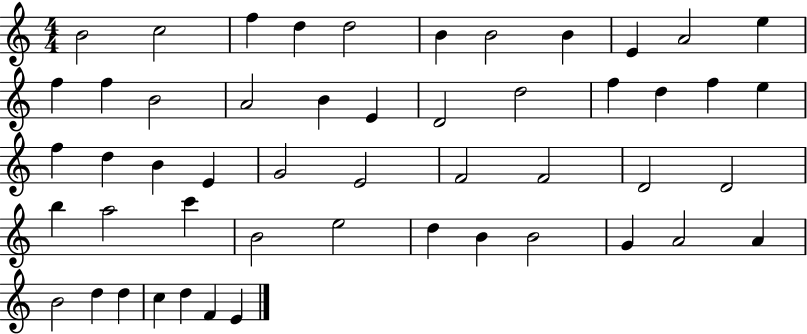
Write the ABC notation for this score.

X:1
T:
M:4/4
L:1/8
K:C
B4 c4 | f2 d2 d4 | B2 B4 B2 | E2 A4 e2 |
f2 f2 B4 | A4 B2 E2 | D4 d4 | f2 d2 f2 e2 |
f2 d2 B2 E2 | G4 E4 | F4 F4 | D4 D4 |
b2 a4 c'2 | B4 e4 | d2 B2 B4 | G2 A4 A2 |
B4 d2 d2 | c2 d2 F2 E2 |]